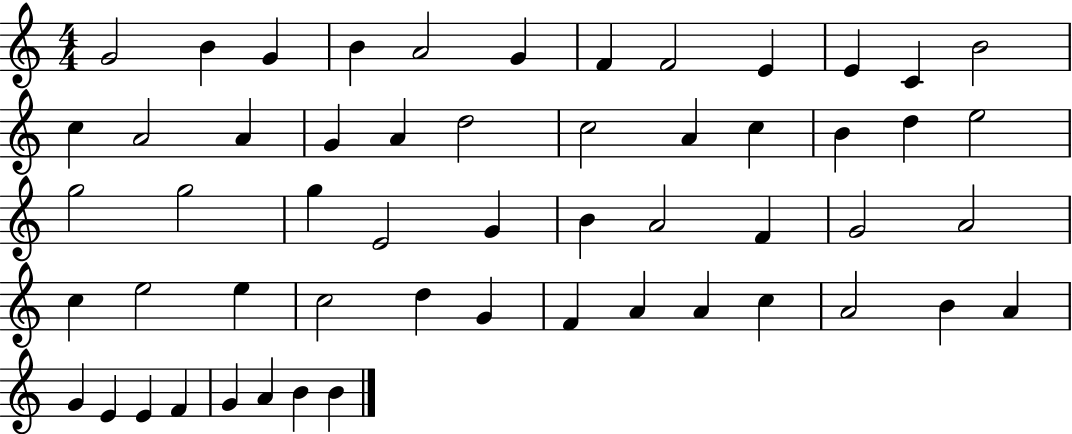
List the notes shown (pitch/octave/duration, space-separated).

G4/h B4/q G4/q B4/q A4/h G4/q F4/q F4/h E4/q E4/q C4/q B4/h C5/q A4/h A4/q G4/q A4/q D5/h C5/h A4/q C5/q B4/q D5/q E5/h G5/h G5/h G5/q E4/h G4/q B4/q A4/h F4/q G4/h A4/h C5/q E5/h E5/q C5/h D5/q G4/q F4/q A4/q A4/q C5/q A4/h B4/q A4/q G4/q E4/q E4/q F4/q G4/q A4/q B4/q B4/q